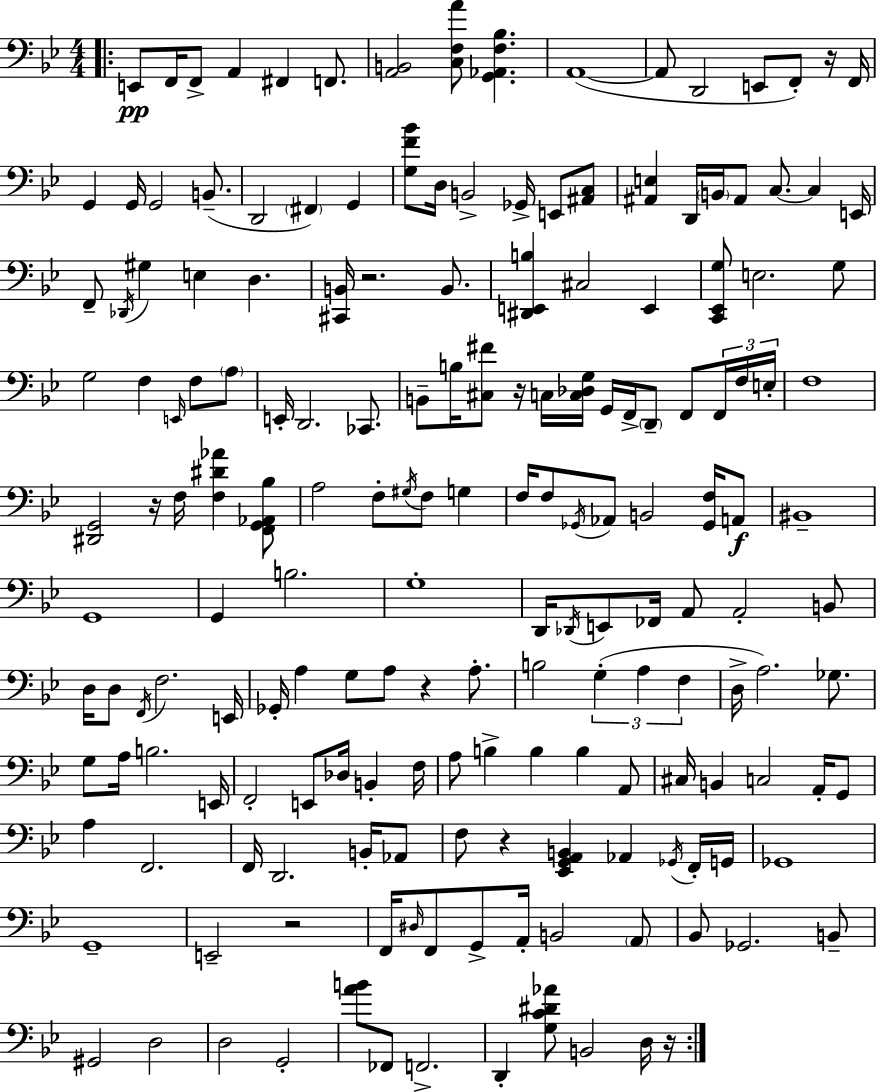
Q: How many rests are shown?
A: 8